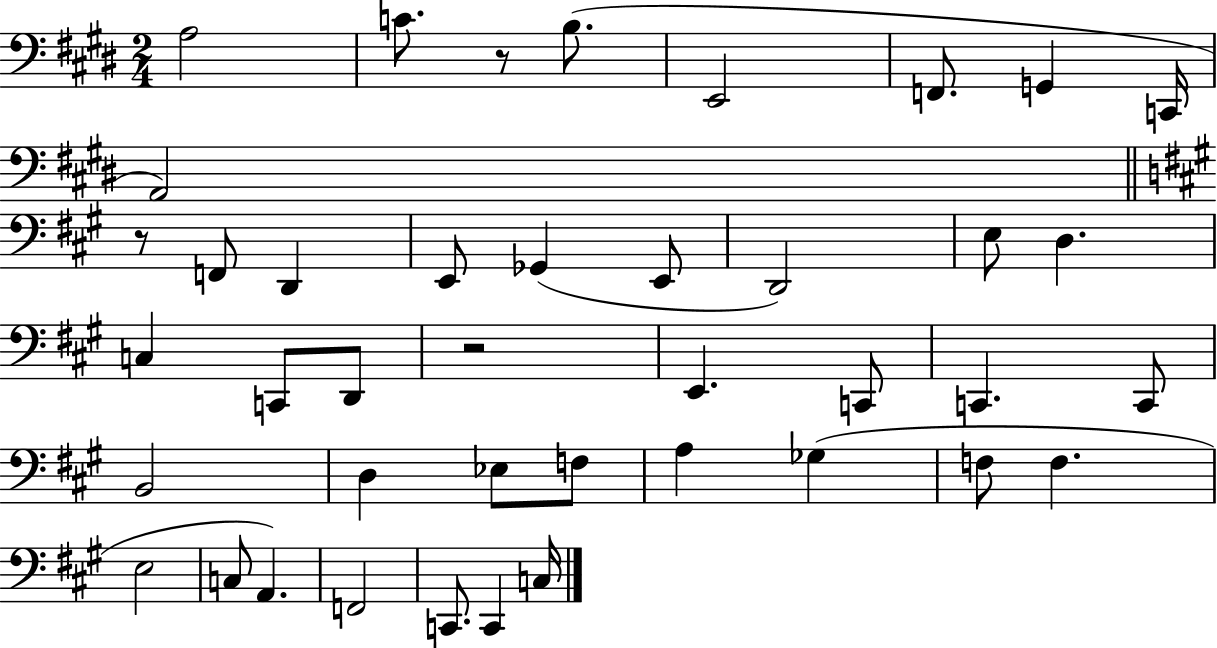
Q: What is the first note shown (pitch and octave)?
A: A3